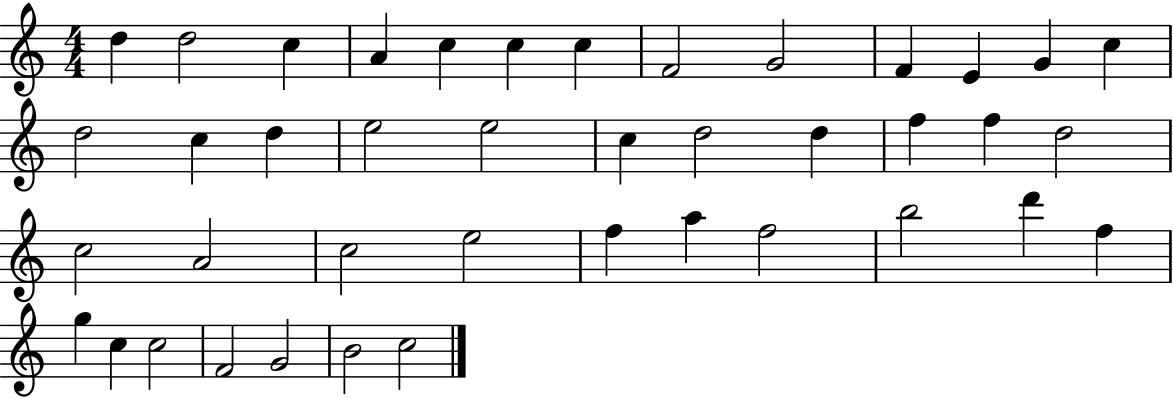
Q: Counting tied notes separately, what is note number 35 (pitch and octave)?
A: G5